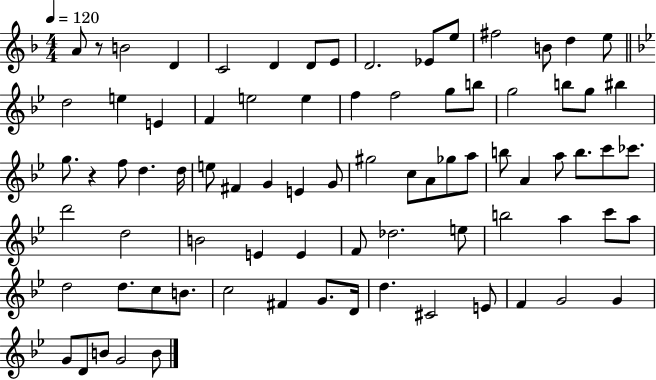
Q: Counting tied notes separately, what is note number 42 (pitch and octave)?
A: A5